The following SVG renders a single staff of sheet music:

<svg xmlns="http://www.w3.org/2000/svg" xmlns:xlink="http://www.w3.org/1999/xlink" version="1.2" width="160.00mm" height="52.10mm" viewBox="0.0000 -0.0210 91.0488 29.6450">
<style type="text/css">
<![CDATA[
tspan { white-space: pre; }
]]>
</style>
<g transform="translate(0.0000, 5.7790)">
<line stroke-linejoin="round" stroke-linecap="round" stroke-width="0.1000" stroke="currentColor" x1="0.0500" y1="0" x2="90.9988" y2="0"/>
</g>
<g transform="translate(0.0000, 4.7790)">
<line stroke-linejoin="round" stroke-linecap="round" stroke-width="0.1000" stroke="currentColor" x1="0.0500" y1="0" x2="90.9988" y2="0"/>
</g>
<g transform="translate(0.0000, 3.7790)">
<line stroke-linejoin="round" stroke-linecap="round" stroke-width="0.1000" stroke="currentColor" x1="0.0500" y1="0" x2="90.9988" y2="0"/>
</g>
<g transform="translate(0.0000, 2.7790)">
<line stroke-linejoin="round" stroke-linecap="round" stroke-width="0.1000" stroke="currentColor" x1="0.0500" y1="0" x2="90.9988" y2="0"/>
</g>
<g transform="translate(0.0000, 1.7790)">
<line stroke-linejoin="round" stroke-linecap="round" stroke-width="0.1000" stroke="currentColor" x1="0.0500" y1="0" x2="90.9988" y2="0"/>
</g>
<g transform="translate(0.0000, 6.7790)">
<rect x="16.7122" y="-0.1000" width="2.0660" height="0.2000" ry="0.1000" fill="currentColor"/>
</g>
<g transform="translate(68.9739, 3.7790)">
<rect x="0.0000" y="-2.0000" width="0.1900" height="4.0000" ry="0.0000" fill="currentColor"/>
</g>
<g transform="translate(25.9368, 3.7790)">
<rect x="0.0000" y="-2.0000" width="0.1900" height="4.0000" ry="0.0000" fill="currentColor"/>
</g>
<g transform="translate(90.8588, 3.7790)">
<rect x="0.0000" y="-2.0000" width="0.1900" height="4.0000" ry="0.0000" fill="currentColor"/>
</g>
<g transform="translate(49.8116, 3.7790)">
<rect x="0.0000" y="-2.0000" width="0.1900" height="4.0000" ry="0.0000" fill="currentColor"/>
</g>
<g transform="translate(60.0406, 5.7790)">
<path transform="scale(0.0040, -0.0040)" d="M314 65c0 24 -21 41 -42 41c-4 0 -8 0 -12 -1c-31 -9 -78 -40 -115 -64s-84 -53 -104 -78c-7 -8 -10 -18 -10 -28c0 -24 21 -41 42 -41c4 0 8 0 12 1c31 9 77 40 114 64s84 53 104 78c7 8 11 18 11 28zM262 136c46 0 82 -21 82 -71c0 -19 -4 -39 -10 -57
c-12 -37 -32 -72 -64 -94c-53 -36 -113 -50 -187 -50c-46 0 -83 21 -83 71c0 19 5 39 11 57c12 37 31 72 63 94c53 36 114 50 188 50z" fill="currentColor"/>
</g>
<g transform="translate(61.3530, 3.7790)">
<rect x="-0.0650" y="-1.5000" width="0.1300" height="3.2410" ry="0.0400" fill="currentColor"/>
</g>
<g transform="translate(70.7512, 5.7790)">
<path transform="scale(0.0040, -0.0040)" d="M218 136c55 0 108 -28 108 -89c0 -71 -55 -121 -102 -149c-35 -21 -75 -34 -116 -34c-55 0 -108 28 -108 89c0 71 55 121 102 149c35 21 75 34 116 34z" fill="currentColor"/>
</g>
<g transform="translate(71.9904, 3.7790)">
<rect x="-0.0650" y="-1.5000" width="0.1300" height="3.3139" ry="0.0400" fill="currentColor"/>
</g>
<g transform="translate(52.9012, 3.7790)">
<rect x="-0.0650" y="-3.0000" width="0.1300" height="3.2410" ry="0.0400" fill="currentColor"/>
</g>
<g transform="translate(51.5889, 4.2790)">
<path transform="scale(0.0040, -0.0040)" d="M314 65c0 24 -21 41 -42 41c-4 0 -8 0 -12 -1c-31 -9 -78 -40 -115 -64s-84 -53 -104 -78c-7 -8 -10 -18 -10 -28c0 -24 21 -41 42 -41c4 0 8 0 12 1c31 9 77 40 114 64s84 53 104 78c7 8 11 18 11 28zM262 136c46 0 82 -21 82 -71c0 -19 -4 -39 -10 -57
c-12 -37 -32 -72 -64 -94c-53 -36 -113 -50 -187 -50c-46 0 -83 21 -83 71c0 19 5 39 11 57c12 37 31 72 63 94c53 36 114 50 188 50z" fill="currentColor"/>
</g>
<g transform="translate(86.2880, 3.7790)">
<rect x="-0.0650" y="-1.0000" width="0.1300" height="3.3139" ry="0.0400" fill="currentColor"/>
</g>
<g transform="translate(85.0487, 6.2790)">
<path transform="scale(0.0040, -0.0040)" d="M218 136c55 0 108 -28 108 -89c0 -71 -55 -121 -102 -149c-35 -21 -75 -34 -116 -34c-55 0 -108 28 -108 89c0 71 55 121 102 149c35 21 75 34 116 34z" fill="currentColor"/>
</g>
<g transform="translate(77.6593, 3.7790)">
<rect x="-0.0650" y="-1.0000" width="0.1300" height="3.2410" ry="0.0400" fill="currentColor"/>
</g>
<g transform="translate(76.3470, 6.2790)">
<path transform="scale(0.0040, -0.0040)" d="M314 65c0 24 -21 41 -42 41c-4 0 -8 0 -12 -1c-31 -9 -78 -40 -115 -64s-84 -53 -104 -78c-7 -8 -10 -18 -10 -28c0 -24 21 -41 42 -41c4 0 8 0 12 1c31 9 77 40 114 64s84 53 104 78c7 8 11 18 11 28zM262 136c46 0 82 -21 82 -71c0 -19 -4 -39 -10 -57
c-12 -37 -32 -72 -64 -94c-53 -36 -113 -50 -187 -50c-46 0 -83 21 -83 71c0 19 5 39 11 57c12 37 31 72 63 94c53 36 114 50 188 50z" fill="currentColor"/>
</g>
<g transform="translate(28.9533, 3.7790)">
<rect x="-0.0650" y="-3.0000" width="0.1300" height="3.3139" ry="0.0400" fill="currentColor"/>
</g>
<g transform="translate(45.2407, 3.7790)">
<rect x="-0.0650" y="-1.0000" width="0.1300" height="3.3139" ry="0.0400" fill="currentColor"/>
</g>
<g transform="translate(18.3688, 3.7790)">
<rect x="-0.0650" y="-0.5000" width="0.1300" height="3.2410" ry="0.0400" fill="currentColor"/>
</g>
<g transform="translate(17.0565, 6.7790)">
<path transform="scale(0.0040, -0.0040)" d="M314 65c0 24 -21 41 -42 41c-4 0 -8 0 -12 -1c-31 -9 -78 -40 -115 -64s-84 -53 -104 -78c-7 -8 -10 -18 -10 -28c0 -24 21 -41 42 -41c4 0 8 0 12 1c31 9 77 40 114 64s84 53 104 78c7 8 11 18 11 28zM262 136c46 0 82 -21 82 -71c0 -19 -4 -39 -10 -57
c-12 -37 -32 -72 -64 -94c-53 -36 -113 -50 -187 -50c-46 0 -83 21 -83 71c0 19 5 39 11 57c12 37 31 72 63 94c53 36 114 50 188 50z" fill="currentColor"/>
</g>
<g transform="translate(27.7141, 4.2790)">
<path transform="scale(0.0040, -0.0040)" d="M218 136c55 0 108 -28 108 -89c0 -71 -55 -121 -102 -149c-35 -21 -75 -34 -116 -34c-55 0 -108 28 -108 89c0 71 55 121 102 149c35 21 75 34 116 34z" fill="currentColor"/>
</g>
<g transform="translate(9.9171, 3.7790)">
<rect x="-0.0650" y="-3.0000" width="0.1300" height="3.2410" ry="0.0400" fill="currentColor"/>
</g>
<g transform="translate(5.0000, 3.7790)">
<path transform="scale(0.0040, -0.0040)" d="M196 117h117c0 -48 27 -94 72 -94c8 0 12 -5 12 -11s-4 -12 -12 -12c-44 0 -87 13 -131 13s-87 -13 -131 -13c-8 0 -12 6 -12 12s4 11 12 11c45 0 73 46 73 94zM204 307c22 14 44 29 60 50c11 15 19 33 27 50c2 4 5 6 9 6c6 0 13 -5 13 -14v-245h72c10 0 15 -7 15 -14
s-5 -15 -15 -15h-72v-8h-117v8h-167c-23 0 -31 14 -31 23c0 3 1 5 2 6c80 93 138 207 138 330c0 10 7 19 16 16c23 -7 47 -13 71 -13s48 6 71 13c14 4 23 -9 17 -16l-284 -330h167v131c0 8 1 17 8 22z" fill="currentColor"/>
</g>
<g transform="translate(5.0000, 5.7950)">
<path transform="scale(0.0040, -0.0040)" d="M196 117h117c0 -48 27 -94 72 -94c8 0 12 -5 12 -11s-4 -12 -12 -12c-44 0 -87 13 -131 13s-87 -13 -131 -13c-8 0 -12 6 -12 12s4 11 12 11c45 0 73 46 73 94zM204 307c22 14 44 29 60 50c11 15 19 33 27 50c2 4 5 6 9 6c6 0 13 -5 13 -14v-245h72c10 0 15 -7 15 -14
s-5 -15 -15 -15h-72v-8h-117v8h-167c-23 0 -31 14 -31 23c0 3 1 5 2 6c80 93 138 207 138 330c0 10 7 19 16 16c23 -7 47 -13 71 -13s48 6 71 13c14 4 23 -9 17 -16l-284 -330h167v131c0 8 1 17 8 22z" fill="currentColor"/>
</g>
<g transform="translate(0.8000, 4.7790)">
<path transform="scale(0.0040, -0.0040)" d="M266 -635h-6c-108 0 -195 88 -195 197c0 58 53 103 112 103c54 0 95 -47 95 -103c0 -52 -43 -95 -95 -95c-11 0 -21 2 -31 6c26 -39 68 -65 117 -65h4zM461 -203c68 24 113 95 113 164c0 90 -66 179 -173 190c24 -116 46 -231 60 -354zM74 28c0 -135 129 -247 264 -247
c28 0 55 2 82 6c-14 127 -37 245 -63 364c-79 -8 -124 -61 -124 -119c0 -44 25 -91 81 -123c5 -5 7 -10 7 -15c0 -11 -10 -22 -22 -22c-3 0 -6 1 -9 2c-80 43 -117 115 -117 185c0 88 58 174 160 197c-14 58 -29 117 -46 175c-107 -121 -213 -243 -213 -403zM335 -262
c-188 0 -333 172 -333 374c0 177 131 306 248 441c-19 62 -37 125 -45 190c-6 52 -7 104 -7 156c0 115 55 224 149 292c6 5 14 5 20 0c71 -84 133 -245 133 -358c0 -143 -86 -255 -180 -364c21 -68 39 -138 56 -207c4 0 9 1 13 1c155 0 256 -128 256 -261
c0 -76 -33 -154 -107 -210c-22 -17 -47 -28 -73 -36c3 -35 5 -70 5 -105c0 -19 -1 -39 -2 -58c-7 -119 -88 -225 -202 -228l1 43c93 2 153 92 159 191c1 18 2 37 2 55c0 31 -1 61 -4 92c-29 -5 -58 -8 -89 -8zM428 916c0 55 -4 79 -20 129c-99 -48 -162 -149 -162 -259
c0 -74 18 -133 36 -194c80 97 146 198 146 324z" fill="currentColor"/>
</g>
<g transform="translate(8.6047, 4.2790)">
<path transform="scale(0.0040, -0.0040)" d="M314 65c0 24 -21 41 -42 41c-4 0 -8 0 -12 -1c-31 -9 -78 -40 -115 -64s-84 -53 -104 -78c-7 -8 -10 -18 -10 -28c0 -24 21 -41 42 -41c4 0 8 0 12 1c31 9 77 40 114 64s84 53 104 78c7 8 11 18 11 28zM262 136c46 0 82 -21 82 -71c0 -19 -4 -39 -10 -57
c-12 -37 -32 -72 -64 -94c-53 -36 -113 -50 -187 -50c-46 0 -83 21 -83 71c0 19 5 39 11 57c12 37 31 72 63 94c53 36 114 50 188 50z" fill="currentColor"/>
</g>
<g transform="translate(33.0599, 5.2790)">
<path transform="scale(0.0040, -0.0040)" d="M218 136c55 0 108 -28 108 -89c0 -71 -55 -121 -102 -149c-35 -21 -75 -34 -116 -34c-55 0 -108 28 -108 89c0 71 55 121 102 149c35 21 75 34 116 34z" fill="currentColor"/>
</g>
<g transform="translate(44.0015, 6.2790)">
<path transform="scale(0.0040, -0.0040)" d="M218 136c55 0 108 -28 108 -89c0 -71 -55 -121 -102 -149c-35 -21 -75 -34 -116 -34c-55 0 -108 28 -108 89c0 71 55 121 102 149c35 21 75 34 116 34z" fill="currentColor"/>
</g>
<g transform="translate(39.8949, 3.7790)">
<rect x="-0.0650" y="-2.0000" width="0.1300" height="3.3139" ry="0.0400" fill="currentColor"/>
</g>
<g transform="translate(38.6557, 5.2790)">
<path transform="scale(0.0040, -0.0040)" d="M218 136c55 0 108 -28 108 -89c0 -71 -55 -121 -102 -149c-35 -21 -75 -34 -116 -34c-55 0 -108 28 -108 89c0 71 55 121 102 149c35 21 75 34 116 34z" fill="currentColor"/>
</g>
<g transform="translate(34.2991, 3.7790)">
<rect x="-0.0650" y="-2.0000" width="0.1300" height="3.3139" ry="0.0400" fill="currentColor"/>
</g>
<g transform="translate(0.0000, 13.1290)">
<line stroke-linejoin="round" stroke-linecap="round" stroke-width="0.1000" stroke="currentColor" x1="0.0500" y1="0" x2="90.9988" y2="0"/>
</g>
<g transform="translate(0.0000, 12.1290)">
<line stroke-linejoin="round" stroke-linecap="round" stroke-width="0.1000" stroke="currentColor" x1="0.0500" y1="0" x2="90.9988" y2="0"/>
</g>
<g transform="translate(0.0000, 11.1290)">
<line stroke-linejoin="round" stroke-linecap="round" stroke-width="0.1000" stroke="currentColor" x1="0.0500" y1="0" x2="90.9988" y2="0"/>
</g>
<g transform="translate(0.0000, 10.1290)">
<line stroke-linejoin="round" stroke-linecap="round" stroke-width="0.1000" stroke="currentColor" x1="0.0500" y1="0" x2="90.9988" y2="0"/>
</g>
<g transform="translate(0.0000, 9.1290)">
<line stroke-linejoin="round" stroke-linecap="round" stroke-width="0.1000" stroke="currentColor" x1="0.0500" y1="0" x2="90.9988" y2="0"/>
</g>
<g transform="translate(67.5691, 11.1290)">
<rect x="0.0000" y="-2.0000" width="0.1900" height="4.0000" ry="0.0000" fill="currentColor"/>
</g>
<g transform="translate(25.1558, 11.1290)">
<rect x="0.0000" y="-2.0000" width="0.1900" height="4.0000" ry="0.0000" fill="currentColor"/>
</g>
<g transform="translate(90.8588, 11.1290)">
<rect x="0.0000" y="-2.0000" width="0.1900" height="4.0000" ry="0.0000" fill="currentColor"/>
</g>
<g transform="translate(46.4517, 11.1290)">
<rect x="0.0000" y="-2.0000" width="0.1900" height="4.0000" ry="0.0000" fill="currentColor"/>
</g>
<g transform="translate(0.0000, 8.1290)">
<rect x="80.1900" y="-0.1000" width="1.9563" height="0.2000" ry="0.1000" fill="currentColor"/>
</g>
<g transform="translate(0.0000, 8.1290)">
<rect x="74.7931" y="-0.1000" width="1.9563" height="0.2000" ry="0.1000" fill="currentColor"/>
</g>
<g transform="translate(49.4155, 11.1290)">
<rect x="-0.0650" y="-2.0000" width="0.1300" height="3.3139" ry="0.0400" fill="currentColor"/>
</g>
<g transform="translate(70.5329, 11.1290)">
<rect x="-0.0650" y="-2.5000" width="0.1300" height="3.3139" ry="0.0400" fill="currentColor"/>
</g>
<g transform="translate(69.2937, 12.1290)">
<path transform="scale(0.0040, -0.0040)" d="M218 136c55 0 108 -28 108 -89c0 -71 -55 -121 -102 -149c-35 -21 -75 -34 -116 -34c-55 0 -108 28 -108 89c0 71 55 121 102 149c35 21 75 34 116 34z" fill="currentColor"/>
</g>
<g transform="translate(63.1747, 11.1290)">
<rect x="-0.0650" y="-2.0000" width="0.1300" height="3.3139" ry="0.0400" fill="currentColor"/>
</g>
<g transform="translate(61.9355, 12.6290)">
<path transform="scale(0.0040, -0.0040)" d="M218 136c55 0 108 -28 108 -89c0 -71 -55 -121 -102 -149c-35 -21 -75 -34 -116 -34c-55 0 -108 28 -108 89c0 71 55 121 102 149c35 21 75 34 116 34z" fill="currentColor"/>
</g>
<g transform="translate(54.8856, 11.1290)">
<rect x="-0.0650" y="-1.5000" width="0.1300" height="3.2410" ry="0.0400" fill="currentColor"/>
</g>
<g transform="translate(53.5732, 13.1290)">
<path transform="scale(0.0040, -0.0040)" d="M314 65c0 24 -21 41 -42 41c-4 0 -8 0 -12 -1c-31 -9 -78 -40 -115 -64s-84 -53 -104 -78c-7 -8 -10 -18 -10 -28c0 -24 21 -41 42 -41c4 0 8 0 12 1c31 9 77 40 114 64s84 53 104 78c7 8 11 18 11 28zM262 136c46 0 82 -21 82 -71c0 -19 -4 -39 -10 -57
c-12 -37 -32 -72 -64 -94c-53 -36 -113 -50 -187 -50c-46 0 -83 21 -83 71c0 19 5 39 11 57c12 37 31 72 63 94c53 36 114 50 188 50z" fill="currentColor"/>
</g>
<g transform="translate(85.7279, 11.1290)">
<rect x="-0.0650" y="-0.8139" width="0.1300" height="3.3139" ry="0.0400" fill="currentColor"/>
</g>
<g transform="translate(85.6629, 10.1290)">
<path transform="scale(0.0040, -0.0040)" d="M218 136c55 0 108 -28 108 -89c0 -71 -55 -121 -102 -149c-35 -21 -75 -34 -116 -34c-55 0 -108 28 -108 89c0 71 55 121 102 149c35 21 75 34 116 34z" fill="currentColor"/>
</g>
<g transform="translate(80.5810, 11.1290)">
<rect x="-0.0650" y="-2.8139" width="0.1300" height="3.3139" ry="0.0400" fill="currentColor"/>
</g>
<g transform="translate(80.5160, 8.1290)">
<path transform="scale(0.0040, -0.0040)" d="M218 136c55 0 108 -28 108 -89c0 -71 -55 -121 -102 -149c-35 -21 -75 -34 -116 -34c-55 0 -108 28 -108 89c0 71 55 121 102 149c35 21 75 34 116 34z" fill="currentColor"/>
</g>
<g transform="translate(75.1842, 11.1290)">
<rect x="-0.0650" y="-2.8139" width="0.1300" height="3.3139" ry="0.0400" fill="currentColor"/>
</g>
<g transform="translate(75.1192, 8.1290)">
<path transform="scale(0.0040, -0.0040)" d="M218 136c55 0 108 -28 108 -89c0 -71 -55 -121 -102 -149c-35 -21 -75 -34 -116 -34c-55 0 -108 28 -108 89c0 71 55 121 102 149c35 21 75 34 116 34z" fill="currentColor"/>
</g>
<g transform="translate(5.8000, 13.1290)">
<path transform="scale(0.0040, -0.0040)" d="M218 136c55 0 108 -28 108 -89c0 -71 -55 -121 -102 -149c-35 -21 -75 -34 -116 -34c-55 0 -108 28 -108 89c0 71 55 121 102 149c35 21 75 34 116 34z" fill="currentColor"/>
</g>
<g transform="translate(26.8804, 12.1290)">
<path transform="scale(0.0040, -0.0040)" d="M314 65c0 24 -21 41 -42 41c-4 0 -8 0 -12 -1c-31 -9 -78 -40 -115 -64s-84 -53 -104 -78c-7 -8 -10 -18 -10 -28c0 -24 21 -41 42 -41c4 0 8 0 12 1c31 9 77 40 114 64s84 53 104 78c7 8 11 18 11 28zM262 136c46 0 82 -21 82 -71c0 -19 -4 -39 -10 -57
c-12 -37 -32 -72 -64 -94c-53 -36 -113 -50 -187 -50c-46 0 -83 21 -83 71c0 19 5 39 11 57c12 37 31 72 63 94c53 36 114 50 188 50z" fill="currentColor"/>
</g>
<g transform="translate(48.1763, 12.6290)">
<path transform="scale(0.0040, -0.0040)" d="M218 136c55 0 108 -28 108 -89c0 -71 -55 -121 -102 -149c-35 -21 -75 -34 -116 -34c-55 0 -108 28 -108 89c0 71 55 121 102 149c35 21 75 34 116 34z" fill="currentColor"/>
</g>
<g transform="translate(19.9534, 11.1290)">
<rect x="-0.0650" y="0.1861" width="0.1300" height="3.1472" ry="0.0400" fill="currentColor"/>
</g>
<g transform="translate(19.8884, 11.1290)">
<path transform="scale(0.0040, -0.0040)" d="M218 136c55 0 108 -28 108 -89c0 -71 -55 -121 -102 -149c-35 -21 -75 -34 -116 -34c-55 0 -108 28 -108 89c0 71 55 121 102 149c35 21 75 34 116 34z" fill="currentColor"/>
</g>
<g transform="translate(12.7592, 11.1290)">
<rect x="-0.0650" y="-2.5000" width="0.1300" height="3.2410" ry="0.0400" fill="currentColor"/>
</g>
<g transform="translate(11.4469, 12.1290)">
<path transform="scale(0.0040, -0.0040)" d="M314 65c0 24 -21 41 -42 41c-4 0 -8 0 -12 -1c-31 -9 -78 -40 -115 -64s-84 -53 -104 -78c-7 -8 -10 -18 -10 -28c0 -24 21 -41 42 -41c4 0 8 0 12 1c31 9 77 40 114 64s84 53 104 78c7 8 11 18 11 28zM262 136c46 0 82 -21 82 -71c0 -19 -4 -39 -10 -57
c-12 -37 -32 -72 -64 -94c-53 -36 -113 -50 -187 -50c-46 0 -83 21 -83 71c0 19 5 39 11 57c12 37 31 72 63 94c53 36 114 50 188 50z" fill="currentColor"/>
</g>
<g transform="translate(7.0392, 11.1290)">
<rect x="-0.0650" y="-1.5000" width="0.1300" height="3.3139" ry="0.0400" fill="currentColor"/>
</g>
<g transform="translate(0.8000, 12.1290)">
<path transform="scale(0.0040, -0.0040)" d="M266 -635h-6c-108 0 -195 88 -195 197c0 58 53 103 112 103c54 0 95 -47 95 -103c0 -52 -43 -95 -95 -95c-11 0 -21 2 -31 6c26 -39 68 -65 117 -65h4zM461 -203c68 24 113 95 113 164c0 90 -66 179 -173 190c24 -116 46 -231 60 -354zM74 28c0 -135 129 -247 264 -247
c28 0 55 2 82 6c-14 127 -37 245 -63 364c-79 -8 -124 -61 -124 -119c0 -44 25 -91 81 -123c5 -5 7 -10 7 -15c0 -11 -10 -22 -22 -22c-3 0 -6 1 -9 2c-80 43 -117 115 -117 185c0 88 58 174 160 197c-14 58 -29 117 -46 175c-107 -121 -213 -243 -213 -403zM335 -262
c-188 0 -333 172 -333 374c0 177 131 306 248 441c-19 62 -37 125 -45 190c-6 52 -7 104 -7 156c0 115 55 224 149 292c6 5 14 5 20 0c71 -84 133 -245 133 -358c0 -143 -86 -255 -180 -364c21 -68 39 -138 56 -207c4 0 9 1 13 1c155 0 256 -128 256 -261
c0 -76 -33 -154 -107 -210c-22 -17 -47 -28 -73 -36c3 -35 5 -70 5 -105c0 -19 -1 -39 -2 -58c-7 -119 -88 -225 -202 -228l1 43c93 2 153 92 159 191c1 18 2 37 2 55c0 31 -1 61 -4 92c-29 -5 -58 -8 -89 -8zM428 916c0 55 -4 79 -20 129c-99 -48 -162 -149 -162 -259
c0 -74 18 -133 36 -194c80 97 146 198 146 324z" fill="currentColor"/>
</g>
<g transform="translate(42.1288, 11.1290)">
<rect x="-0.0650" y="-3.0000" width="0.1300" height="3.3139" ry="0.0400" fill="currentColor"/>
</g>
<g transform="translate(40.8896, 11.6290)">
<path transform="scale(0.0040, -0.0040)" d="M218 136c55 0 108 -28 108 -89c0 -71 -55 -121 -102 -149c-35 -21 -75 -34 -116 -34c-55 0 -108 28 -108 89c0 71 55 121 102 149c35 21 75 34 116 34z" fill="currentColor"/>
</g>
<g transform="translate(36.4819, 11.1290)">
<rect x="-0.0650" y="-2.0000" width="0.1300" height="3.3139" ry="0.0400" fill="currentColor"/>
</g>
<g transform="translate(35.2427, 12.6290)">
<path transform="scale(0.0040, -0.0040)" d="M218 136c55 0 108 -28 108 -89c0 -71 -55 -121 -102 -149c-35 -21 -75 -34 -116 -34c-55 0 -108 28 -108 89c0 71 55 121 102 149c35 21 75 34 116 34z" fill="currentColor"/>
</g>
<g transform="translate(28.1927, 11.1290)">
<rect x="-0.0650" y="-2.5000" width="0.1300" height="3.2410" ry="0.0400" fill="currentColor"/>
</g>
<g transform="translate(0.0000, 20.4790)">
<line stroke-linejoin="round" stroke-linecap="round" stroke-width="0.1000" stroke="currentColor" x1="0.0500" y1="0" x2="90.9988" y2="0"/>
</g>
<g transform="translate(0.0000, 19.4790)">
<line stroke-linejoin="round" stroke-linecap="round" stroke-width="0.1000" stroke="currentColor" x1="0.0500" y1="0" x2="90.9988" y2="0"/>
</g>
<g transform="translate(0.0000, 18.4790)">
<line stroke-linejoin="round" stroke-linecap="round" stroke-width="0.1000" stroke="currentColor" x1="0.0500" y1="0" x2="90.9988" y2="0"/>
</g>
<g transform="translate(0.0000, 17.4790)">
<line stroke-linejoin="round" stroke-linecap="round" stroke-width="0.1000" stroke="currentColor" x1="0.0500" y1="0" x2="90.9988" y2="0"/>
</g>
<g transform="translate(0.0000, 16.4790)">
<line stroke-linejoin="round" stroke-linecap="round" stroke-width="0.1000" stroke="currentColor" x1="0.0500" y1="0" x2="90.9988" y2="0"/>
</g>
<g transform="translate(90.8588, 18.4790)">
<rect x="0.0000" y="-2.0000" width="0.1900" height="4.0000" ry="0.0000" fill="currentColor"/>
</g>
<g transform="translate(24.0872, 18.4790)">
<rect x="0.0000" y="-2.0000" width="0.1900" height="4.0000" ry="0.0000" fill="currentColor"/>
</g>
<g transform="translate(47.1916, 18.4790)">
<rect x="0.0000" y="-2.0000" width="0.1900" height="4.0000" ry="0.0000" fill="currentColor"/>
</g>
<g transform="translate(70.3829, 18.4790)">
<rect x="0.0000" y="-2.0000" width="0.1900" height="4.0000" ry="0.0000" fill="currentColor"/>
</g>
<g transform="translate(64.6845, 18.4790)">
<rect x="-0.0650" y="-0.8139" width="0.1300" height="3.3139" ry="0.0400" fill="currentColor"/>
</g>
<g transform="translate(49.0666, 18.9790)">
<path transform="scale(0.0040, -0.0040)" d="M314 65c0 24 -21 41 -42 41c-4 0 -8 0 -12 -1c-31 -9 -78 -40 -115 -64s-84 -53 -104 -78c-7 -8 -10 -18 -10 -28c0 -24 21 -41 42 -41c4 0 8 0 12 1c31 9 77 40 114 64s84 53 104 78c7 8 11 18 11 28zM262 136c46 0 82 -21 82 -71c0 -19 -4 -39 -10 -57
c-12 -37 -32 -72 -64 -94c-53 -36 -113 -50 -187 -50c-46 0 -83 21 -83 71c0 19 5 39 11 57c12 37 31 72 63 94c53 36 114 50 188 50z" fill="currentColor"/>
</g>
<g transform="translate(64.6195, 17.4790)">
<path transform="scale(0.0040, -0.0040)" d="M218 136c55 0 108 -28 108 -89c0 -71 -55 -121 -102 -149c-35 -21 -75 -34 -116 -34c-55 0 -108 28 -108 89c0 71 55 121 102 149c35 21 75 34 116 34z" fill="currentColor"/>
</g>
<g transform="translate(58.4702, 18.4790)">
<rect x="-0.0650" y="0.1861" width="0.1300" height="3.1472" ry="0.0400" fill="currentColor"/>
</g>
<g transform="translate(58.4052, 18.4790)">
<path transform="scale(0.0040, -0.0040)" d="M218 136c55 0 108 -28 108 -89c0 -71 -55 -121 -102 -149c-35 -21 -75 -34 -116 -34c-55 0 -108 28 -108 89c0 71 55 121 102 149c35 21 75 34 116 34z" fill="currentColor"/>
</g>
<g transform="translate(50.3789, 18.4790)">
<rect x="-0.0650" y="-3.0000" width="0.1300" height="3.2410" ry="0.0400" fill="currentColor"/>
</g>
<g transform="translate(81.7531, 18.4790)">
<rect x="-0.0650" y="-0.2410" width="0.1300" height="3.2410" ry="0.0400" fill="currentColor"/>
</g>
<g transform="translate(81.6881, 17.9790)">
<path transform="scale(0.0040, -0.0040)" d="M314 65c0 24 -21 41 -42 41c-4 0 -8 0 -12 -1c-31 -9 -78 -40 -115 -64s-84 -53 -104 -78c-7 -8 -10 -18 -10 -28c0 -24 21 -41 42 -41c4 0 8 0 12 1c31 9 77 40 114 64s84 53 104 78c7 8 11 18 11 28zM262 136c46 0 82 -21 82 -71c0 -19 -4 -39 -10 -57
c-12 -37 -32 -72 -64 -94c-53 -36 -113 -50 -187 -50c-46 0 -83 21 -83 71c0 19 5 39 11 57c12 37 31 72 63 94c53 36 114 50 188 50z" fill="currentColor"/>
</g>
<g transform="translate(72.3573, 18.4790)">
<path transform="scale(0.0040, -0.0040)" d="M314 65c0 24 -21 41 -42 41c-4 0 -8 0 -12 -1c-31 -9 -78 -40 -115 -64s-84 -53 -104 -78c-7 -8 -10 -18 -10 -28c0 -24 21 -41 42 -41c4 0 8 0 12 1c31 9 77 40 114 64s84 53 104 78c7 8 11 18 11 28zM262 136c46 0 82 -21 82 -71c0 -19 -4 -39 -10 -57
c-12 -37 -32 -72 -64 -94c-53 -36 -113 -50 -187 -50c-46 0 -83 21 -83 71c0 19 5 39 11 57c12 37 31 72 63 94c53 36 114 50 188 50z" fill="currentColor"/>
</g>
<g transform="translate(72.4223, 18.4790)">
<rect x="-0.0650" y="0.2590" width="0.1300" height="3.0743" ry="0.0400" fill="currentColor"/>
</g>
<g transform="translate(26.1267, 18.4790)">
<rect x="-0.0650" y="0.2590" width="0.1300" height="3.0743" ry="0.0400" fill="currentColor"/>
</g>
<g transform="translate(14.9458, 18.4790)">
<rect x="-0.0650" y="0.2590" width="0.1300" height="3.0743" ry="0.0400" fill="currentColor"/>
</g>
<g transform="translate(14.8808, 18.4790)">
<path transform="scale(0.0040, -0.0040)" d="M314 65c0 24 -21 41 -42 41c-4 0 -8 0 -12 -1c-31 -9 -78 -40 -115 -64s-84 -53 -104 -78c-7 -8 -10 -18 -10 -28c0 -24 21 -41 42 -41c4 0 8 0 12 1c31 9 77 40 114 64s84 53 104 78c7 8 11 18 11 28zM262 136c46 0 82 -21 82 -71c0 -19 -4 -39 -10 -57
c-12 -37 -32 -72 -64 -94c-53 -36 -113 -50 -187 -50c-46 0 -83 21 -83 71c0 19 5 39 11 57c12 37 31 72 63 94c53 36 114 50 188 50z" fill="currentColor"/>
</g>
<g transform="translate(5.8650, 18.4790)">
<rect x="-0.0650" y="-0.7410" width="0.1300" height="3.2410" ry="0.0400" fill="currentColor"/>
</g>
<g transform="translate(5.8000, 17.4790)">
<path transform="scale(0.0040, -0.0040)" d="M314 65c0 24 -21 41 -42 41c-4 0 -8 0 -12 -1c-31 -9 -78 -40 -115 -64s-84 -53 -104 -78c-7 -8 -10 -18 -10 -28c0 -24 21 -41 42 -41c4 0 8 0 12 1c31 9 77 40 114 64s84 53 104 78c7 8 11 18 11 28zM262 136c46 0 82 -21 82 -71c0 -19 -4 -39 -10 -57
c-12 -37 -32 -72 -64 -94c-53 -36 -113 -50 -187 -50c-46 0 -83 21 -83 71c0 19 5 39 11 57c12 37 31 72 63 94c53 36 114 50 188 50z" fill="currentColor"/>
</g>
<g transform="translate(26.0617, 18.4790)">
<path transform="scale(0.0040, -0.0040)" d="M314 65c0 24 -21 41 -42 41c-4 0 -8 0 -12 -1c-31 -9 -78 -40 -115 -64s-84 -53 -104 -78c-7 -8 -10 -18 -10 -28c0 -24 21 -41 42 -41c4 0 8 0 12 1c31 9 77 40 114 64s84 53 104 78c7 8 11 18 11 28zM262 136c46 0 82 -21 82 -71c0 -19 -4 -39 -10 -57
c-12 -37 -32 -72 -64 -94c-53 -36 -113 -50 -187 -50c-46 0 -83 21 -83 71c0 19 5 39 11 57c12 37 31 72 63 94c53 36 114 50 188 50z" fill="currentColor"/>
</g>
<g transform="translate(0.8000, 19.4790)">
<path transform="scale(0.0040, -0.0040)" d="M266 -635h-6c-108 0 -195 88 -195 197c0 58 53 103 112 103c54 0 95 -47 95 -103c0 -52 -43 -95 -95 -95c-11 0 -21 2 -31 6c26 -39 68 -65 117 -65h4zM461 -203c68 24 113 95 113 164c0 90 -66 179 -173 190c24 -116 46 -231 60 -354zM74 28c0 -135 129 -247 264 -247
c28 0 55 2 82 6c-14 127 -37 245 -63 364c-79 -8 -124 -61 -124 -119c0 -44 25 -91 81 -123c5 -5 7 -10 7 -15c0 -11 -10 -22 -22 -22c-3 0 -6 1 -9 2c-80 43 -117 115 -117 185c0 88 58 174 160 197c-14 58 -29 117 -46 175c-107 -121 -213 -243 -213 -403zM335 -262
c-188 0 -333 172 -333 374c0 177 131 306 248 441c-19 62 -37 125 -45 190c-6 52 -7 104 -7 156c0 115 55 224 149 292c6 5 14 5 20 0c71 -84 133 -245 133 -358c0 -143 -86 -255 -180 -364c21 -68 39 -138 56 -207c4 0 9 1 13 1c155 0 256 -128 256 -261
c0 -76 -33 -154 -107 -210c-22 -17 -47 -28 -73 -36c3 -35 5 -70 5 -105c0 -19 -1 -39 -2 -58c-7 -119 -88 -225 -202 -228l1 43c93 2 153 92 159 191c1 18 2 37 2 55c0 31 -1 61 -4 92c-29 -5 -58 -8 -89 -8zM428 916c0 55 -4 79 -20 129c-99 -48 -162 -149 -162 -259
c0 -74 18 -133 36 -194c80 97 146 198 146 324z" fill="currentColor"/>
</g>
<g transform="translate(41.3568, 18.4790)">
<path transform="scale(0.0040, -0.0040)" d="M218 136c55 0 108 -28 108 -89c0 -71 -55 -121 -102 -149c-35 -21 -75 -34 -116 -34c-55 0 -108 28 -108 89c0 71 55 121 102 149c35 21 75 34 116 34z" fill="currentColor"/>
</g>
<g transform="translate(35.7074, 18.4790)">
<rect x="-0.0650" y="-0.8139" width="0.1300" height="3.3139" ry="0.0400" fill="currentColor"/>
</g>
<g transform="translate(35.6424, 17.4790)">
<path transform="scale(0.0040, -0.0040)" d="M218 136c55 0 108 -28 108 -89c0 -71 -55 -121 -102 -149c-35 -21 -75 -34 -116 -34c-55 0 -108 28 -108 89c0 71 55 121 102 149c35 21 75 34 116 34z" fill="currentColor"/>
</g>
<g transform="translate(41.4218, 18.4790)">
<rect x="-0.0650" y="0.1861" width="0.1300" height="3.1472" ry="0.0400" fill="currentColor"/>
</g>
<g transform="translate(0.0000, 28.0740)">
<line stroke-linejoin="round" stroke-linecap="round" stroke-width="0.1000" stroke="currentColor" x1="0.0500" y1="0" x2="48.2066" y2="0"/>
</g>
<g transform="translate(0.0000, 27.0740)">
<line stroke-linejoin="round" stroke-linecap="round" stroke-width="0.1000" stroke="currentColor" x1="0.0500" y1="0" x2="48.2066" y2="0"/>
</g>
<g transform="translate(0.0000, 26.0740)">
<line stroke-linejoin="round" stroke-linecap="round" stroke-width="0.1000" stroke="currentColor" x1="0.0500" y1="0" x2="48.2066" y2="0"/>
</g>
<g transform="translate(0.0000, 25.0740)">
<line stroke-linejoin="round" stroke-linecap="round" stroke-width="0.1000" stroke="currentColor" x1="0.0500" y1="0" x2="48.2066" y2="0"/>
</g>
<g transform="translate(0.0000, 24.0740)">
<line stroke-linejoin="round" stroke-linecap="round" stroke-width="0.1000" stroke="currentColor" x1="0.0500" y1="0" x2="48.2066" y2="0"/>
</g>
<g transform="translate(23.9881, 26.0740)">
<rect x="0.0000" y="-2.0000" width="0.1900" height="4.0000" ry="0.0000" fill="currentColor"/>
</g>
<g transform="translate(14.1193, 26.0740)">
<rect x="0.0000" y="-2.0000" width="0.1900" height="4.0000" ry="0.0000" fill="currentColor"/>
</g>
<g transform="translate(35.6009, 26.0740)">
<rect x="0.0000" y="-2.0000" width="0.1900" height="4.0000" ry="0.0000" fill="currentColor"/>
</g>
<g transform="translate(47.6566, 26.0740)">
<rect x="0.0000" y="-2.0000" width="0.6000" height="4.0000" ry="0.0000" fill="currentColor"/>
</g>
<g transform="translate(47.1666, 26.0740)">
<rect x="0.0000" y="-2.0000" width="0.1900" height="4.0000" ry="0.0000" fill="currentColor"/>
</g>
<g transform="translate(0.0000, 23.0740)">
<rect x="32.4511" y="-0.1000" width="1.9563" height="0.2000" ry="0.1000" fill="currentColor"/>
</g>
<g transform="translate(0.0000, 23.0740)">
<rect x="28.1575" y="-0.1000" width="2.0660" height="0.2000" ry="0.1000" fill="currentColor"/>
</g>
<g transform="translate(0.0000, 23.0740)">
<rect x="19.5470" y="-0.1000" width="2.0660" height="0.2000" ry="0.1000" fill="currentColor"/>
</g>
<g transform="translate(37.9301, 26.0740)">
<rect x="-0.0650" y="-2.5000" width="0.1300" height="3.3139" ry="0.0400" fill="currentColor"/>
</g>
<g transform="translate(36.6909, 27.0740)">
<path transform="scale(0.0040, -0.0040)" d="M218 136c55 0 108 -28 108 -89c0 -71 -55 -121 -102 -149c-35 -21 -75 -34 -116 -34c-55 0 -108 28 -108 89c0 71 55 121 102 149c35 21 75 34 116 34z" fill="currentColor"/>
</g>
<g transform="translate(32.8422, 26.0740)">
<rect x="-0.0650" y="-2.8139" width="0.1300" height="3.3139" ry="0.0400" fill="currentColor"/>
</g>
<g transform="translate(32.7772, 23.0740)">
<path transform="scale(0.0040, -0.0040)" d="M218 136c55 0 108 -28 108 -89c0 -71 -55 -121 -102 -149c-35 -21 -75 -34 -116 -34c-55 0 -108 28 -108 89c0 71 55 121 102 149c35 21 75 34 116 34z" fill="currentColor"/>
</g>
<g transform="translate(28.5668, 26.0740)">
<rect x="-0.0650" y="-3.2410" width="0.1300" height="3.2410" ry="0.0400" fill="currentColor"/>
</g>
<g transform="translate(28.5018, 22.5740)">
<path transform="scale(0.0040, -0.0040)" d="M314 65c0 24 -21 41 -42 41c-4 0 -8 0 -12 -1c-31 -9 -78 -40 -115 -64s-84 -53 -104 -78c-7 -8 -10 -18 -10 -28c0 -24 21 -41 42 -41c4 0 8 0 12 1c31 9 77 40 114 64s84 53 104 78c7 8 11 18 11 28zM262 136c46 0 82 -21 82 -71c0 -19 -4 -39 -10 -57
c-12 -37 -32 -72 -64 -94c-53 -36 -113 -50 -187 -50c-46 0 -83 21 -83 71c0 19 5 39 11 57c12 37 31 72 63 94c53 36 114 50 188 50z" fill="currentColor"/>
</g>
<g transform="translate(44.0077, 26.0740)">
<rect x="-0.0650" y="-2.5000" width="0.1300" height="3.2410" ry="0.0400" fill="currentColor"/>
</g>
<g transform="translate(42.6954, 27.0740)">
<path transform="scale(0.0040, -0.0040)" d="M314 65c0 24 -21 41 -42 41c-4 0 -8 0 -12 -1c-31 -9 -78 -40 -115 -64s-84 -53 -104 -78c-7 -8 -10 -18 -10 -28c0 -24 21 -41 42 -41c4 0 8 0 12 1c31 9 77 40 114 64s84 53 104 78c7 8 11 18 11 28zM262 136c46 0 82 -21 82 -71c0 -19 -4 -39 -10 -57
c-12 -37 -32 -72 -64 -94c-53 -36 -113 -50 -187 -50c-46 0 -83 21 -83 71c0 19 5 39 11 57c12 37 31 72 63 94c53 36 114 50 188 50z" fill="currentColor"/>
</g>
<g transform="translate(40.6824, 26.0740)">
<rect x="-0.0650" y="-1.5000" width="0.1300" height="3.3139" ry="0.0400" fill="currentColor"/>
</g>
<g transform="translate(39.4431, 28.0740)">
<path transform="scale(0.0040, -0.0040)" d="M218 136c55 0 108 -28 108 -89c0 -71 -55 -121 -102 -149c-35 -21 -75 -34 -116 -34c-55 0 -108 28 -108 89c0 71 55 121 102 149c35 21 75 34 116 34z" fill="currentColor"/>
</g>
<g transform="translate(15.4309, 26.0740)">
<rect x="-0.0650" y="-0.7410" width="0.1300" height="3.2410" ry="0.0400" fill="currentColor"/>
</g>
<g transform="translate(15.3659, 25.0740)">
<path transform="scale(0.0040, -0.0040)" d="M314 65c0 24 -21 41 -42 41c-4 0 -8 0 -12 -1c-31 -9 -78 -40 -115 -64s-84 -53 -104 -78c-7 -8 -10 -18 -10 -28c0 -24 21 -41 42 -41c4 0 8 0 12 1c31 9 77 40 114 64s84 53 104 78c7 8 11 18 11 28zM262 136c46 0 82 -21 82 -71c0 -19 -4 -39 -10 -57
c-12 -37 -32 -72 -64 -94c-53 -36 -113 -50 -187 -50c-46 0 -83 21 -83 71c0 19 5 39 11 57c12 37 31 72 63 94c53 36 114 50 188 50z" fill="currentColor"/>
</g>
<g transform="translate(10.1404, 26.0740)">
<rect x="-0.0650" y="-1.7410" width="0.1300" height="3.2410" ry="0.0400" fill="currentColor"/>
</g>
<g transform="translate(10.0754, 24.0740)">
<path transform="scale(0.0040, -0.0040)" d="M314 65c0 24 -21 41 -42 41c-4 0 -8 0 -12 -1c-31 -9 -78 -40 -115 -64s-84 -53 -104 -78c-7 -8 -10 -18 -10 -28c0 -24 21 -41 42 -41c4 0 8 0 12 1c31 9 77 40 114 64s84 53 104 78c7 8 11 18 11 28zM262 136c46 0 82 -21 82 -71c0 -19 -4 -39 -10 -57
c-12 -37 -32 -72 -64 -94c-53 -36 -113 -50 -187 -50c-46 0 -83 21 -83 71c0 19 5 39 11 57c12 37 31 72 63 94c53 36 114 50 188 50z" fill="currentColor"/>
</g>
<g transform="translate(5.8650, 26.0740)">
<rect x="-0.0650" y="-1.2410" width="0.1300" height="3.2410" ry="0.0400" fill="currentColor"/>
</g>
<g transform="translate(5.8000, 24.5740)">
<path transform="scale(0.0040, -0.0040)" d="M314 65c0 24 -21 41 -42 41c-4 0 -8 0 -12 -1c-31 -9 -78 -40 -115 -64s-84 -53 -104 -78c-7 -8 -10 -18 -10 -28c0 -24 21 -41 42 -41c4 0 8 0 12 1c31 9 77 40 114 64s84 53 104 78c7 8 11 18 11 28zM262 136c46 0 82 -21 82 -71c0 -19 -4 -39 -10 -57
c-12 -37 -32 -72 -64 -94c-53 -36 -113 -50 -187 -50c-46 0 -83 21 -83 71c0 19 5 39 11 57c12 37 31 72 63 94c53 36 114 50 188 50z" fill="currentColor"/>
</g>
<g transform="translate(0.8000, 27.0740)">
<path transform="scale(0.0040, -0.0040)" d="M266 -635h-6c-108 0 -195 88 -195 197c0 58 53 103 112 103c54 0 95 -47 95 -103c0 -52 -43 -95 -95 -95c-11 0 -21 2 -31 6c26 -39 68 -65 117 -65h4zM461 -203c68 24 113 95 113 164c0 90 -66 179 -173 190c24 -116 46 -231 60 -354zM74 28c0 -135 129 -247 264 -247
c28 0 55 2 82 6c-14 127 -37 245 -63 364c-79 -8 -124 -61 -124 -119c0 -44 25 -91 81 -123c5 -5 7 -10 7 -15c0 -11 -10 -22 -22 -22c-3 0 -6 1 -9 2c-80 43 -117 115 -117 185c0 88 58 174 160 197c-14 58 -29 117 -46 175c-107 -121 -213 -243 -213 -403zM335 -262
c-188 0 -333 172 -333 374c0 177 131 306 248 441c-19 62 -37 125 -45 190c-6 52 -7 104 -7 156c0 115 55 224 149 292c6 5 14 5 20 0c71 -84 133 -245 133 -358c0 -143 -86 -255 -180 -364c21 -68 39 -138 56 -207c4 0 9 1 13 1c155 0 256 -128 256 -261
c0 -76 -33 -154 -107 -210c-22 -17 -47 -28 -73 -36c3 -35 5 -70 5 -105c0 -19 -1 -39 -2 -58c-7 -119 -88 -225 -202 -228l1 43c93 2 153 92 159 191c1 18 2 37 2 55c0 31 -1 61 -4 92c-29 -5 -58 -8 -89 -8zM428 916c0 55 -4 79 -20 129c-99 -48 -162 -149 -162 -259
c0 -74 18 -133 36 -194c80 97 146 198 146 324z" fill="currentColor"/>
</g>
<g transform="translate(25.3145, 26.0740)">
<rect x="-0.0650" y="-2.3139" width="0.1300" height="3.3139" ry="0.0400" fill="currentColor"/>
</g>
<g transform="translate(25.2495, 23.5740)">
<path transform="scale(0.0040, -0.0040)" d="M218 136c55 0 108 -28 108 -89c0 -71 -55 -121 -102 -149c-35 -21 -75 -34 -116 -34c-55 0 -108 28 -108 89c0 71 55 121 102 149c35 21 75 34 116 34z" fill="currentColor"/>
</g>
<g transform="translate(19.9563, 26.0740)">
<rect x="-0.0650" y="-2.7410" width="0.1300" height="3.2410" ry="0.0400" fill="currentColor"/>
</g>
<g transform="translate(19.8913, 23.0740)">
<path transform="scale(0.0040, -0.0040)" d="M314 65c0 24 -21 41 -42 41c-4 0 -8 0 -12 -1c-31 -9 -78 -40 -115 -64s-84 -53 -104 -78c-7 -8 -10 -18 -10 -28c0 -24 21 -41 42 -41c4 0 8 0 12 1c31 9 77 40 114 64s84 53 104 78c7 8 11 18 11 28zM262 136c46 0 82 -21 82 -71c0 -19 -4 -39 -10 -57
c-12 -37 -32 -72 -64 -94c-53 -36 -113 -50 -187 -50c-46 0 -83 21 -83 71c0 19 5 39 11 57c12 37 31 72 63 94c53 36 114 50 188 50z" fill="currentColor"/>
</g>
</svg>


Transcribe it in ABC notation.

X:1
T:
M:4/4
L:1/8
K:C
A4 C4 | A2 F2 F2 D2 | A4 E4 | E2 D4 D2 |
E2 G4 B2 | G4 F2 A2 | F2 E4 F2 | G2 a2 a2 d2 |
d4 B4 | B4 d2 B2 | A4 B2 d2 | B4 c4 |
e4 f4 | d4 a4 | g2 b4 a2 | G2 E2 G4 |]